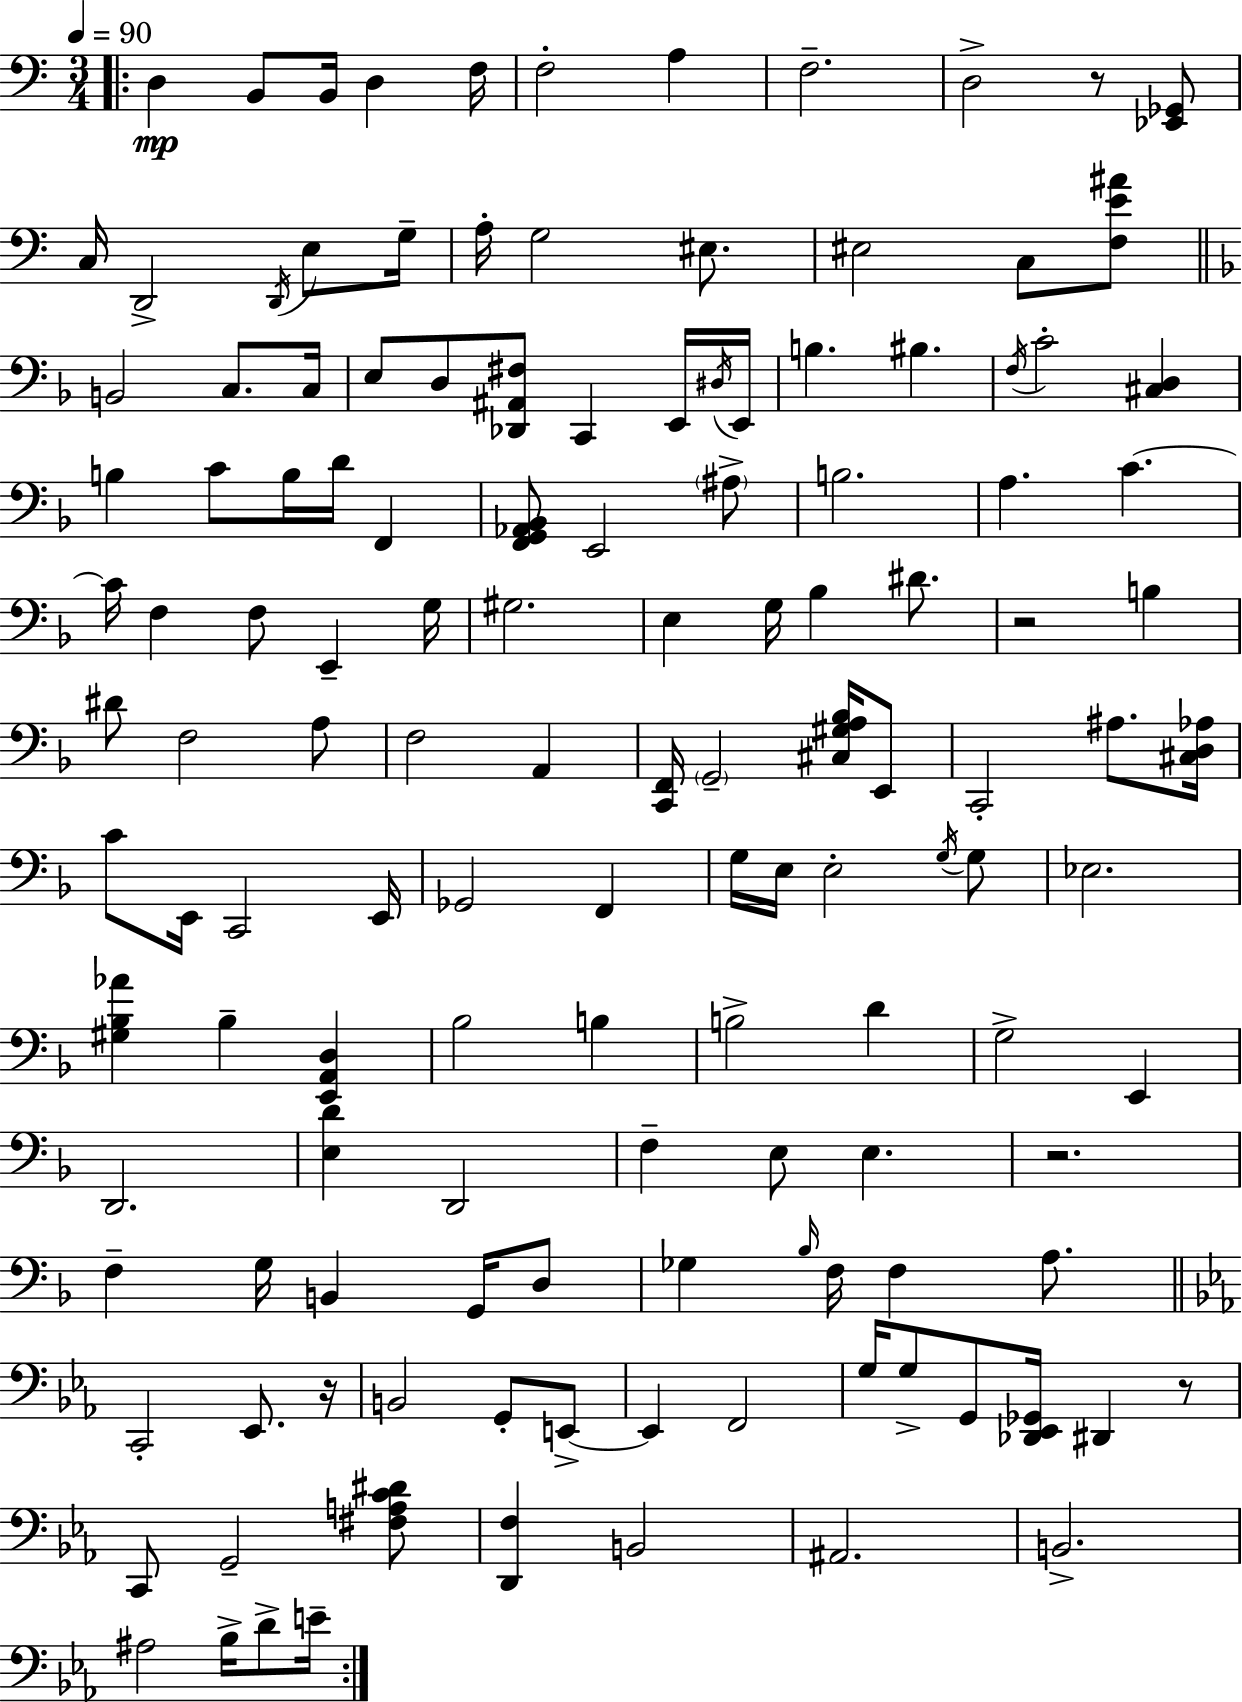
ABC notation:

X:1
T:
M:3/4
L:1/8
Q:1/4=90
K:C clef=bass
|: !mp!D,2 B,, B,,/2 D,2 F,/2 | .F,4 A,2 | !tenuto!F,6 | !accent!D,4 z [_E,,_G,,] |
C,/2 !accent!D,,4 {/D,,/2} E, !tenuto!G,/2 | .A,/2 G,4 ^E,3/2 | ^E,4 C, [F,=E^A] ||
K:F clef=bass
=B,,4 C,3/2 C,/2 | E, D, [_D,,^A,,^F,] C,,2 E,,/2 {/^D,/2} E,,/2 | =B,3 ^B,3 | {/F,/2} .C4 [^C,D,]2 |
=B,2 C =B,/2 D/2 F,,2 | [F,,G,,_A,,B,,] E,,4 !accent!^A, | =B,6 | A,3 C3- |
C/2 F,2 F, !tenuto!E,,2 G,/2 | ^G,6 | E,2 G,/2 B,2 ^D3/2 | z4 =B,2 |
^D F,4 A, | F,4 A,,2 | [C,,F,,]/2 !tenuto!G,,4 [^C,^G,A,B,]/2 E,, | .C,,4 ^A,3/2 [^C,D,_A,]/2 |
C E,,/2 C,,4 E,,/2 | _G,,4 F,,2 | G,/2 E,/2 .E,4 {/G,/2} G, | _E,6 |
[^G,B,_A]2 !tenuto!B,2 [E,,=A,,D,]2 | B,4 =B,2 | !accent!=B,4 D2 | !accent!G,4 E,,2 |
D,,6 | [E,D]2 D,,4 | !tenuto!F,2 E, E,3 | z6 |
!tenuto!F,2 G,/2 =B,,2 G,,/2 D, | _G,2 {B,/2} F,/2 F,2 A,3/2 ||
K:Cm clef=bass
.C,,4 E,,3/2 z/2 | =B,,4 .G,, !accent!=E,,- | =E,,2 F,,4 | G,/2 !accent!G, G,, [_D,,E,,_G,,]/2 ^D,,2 z |
C,, !tenuto!G,,4 [^F,=A,C^D] | [D,,F,]2 =B,,4 | ^A,,6 | !accent!=B,,6 |
^A,4 !accent!B,/2 !accent!D !tenuto!=E/2 :|